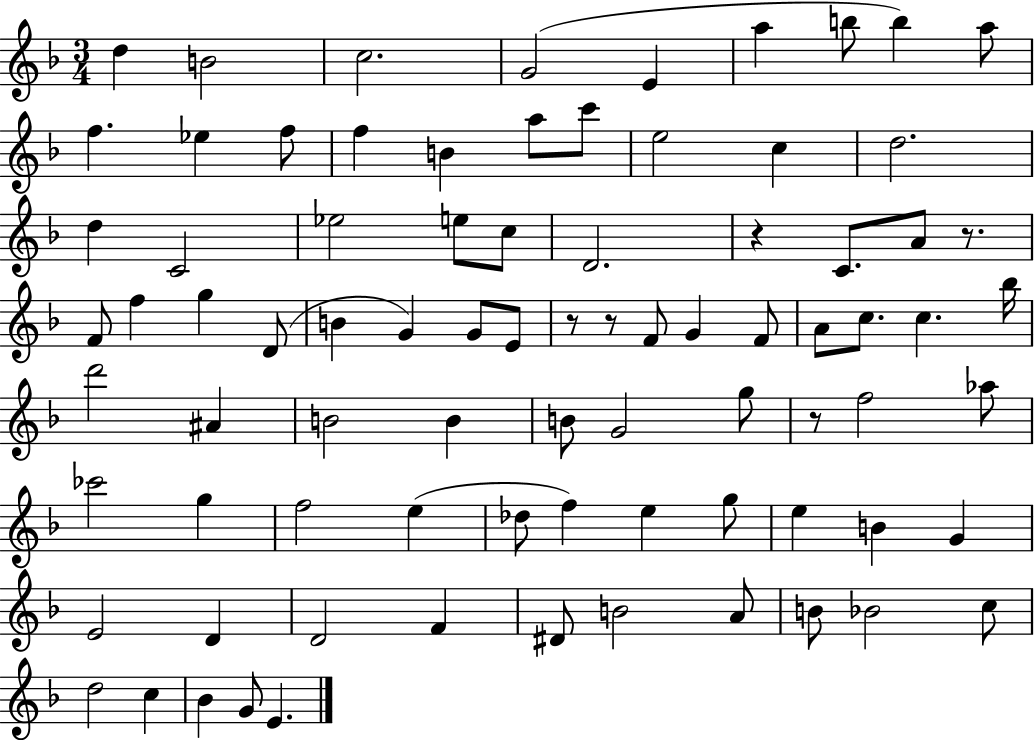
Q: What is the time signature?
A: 3/4